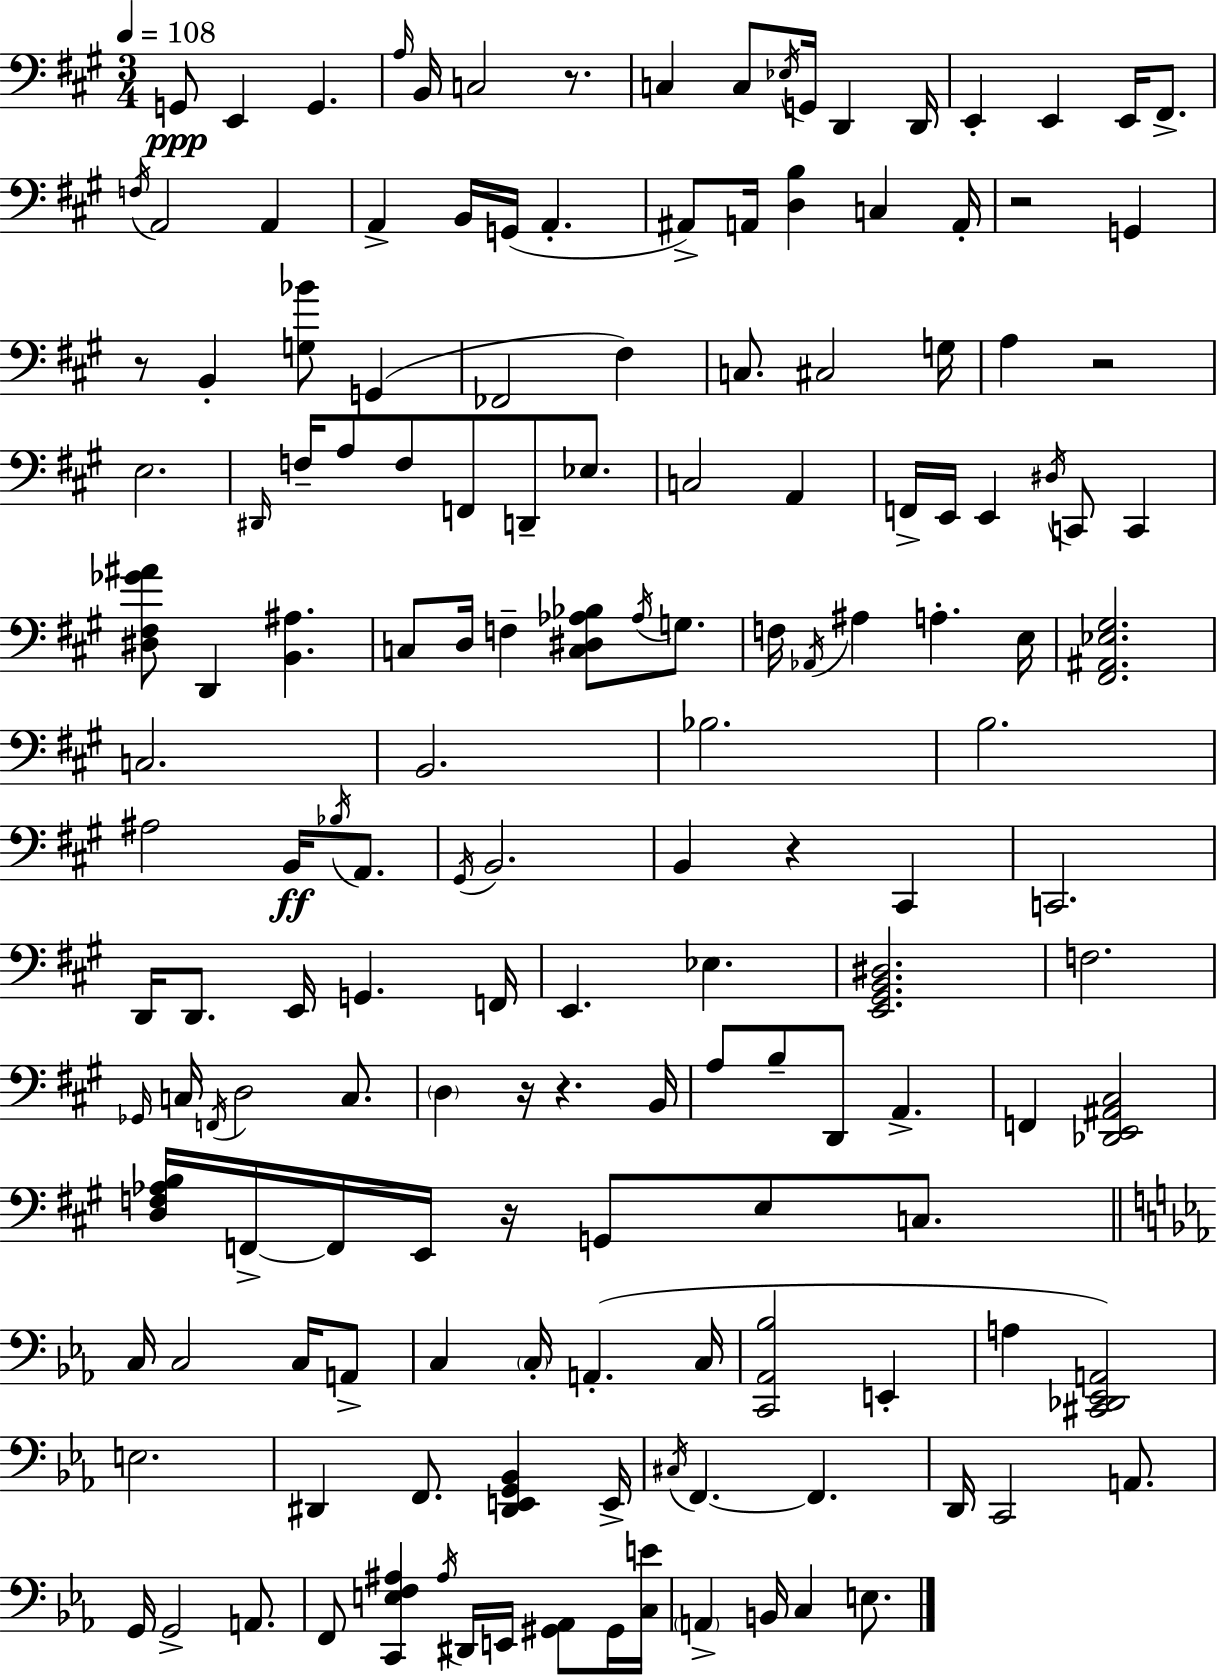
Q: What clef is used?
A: bass